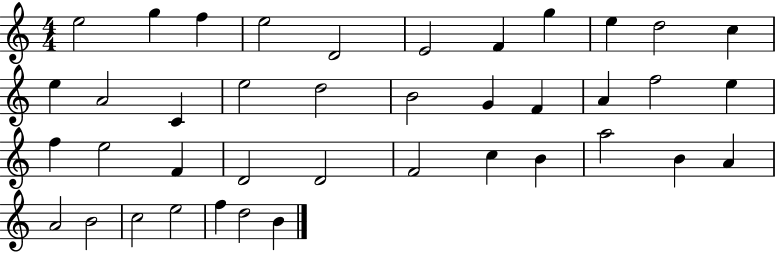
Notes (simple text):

E5/h G5/q F5/q E5/h D4/h E4/h F4/q G5/q E5/q D5/h C5/q E5/q A4/h C4/q E5/h D5/h B4/h G4/q F4/q A4/q F5/h E5/q F5/q E5/h F4/q D4/h D4/h F4/h C5/q B4/q A5/h B4/q A4/q A4/h B4/h C5/h E5/h F5/q D5/h B4/q